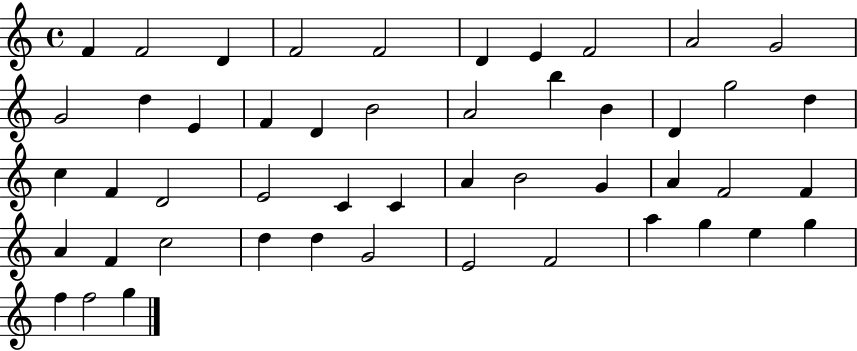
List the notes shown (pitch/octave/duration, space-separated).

F4/q F4/h D4/q F4/h F4/h D4/q E4/q F4/h A4/h G4/h G4/h D5/q E4/q F4/q D4/q B4/h A4/h B5/q B4/q D4/q G5/h D5/q C5/q F4/q D4/h E4/h C4/q C4/q A4/q B4/h G4/q A4/q F4/h F4/q A4/q F4/q C5/h D5/q D5/q G4/h E4/h F4/h A5/q G5/q E5/q G5/q F5/q F5/h G5/q